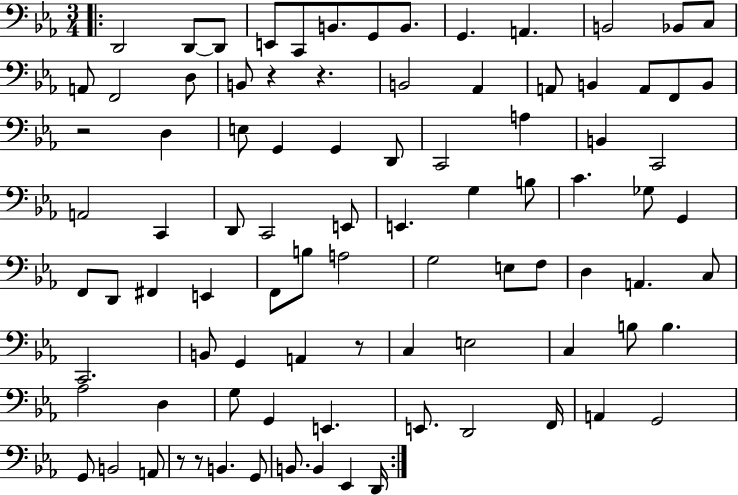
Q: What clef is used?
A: bass